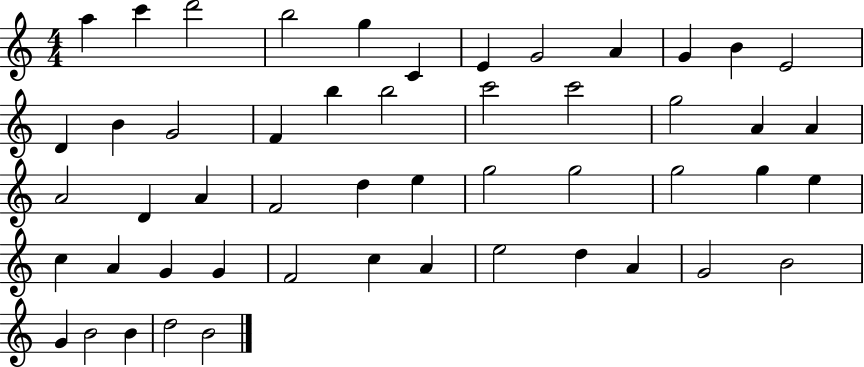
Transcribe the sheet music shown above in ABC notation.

X:1
T:
M:4/4
L:1/8
K:C
a2 c'2 d'4 | b4 g2 C2 | E2 G4 A2 | G2 B2 E4 |
D2 B2 G4 | F2 b2 b4 | c'4 c'4 | g4 A2 A2 |
A4 D2 A2 | F4 d2 e2 | g4 g4 | g4 g2 e2 |
c2 A2 G2 G2 | F4 c2 A2 | e4 d2 A2 | G4 B4 |
G2 B4 B2 | d4 B4 |]